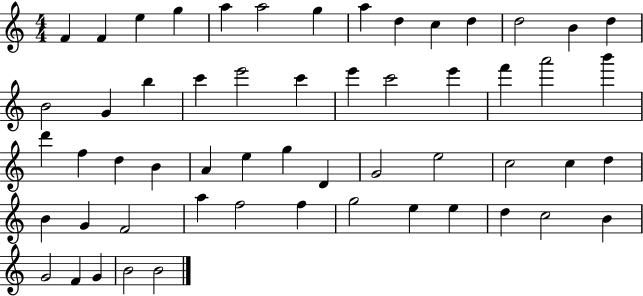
{
  \clef treble
  \numericTimeSignature
  \time 4/4
  \key c \major
  f'4 f'4 e''4 g''4 | a''4 a''2 g''4 | a''4 d''4 c''4 d''4 | d''2 b'4 d''4 | \break b'2 g'4 b''4 | c'''4 e'''2 c'''4 | e'''4 c'''2 e'''4 | f'''4 a'''2 b'''4 | \break d'''4 f''4 d''4 b'4 | a'4 e''4 g''4 d'4 | g'2 e''2 | c''2 c''4 d''4 | \break b'4 g'4 f'2 | a''4 f''2 f''4 | g''2 e''4 e''4 | d''4 c''2 b'4 | \break g'2 f'4 g'4 | b'2 b'2 | \bar "|."
}